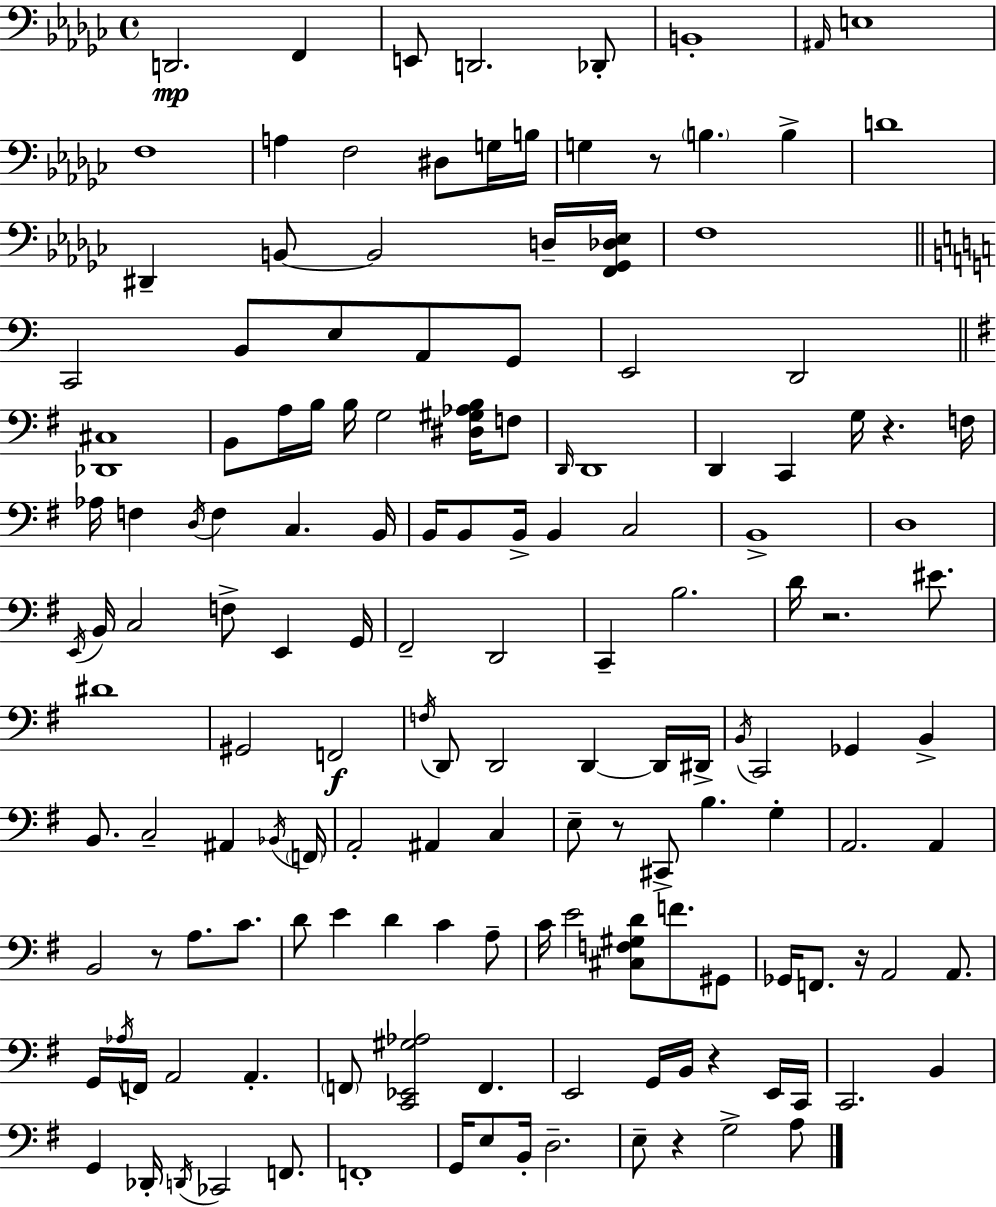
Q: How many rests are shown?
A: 8